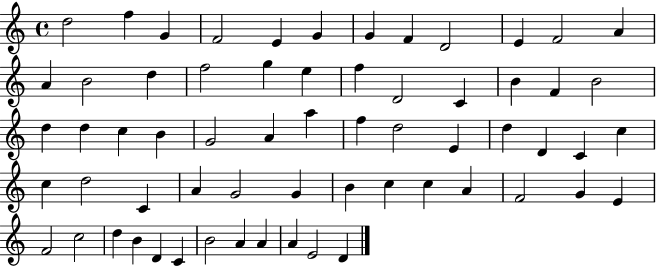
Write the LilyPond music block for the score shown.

{
  \clef treble
  \time 4/4
  \defaultTimeSignature
  \key c \major
  d''2 f''4 g'4 | f'2 e'4 g'4 | g'4 f'4 d'2 | e'4 f'2 a'4 | \break a'4 b'2 d''4 | f''2 g''4 e''4 | f''4 d'2 c'4 | b'4 f'4 b'2 | \break d''4 d''4 c''4 b'4 | g'2 a'4 a''4 | f''4 d''2 e'4 | d''4 d'4 c'4 c''4 | \break c''4 d''2 c'4 | a'4 g'2 g'4 | b'4 c''4 c''4 a'4 | f'2 g'4 e'4 | \break f'2 c''2 | d''4 b'4 d'4 c'4 | b'2 a'4 a'4 | a'4 e'2 d'4 | \break \bar "|."
}